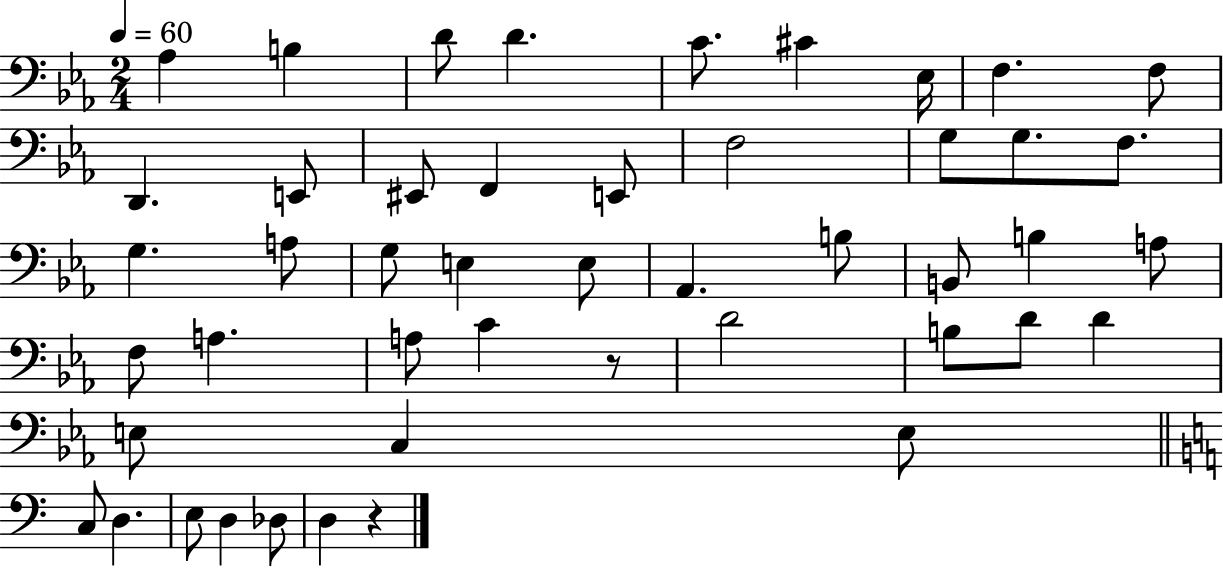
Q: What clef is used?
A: bass